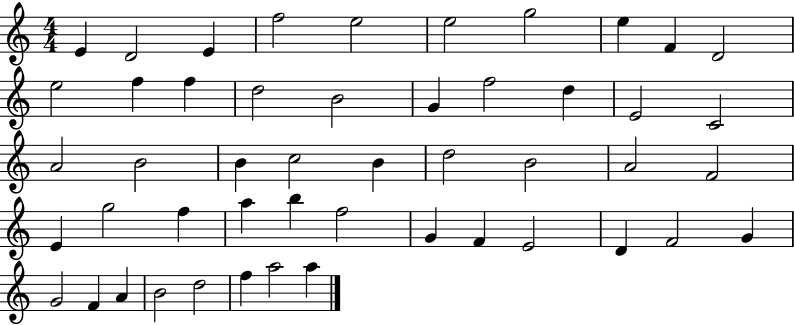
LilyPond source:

{
  \clef treble
  \numericTimeSignature
  \time 4/4
  \key c \major
  e'4 d'2 e'4 | f''2 e''2 | e''2 g''2 | e''4 f'4 d'2 | \break e''2 f''4 f''4 | d''2 b'2 | g'4 f''2 d''4 | e'2 c'2 | \break a'2 b'2 | b'4 c''2 b'4 | d''2 b'2 | a'2 f'2 | \break e'4 g''2 f''4 | a''4 b''4 f''2 | g'4 f'4 e'2 | d'4 f'2 g'4 | \break g'2 f'4 a'4 | b'2 d''2 | f''4 a''2 a''4 | \bar "|."
}